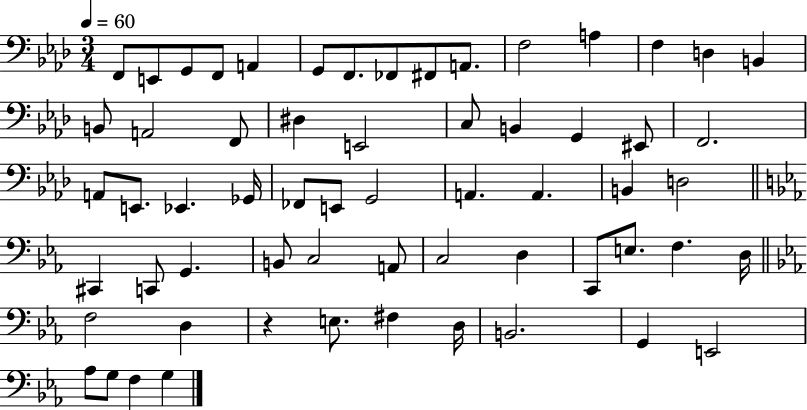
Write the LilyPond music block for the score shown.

{
  \clef bass
  \numericTimeSignature
  \time 3/4
  \key aes \major
  \tempo 4 = 60
  f,8 e,8 g,8 f,8 a,4 | g,8 f,8. fes,8 fis,8 a,8. | f2 a4 | f4 d4 b,4 | \break b,8 a,2 f,8 | dis4 e,2 | c8 b,4 g,4 eis,8 | f,2. | \break a,8 e,8. ees,4. ges,16 | fes,8 e,8 g,2 | a,4. a,4. | b,4 d2 | \break \bar "||" \break \key c \minor cis,4 c,8 g,4. | b,8 c2 a,8 | c2 d4 | c,8 e8. f4. d16 | \break \bar "||" \break \key ees \major f2 d4 | r4 e8. fis4 d16 | b,2. | g,4 e,2 | \break aes8 g8 f4 g4 | \bar "|."
}